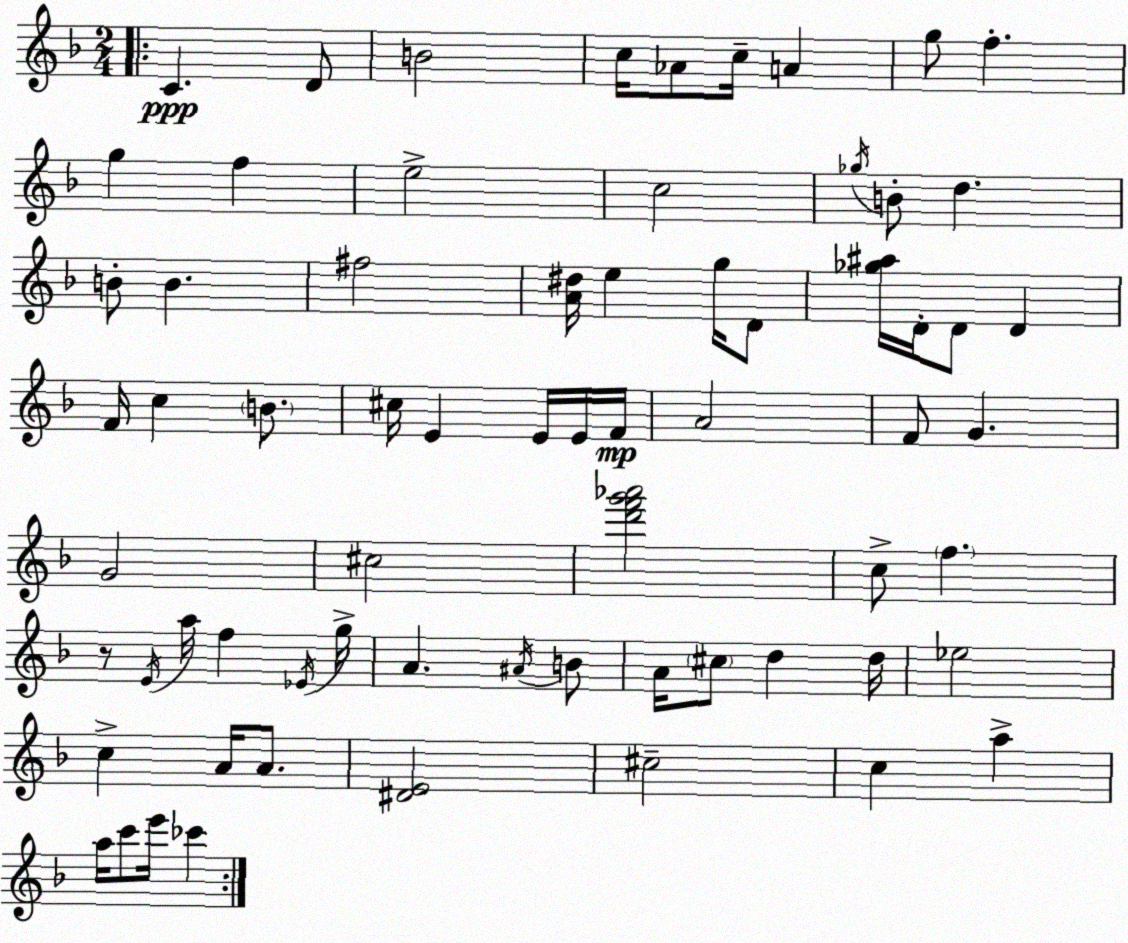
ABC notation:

X:1
T:
M:2/4
L:1/8
K:Dm
|: !ppp!C3 D | =B4 | c/2 _A !tenuto!c/2 =A2 | g .f3 |
g2 f2 | !accent!e4 | c4 | {/_g/2} .=B d3 |
.=B =B3 | ^f4 | [A^d]/2 e2 g/2 =D | [_g^a]/2 .D/2 D D2 |
F/2 c2 =B3/2 | ^c/2 E2 E/2 E/2 !mp!F/2 | A4 | F G3 |
G4 | ^c4 | [d'f'g'_a']4 | !accent!c f3 |
z {/E/2} a/2 f2 {/_E/2} !accent!g/2 | A3 {/^A/2} =B | A/2 ^c d2 d/2 | _e4 |
!accent!c2 A/2 A3/2 | [^DE]4 | !tenuto!^c4 | c2 !accent!a2 |
a/2 c' e'/2 _c'2 :|